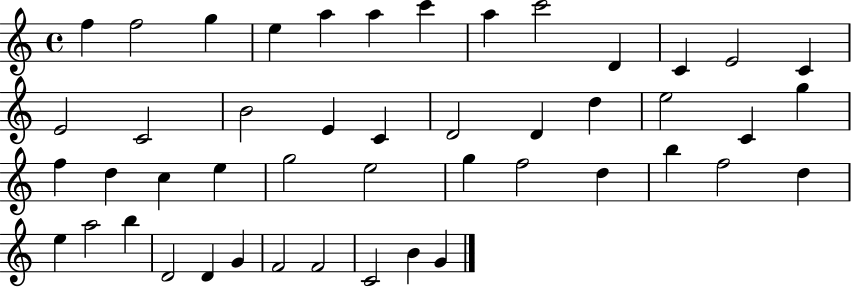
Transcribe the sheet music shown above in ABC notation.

X:1
T:
M:C
L:1/8
K:C
f2 f4 g2 | e2 a2 a2 c'2 | a2 c'4 D2 | C2 E4 C2 |
E4 C4 | B4 E2 C2 | D4 D2 d2 | e4 C2 g2 |
f2 d2 c2 e2 | g4 e4 | g2 f4 d2 | b2 f4 d2 |
e2 a4 b2 | D4 D2 G2 | F4 F4 | C4 B2 G2 |]